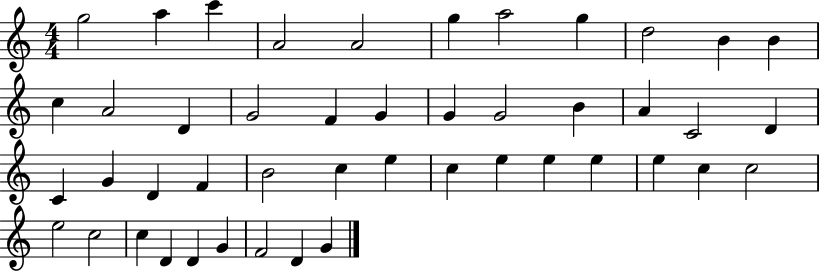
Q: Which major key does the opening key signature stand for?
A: C major